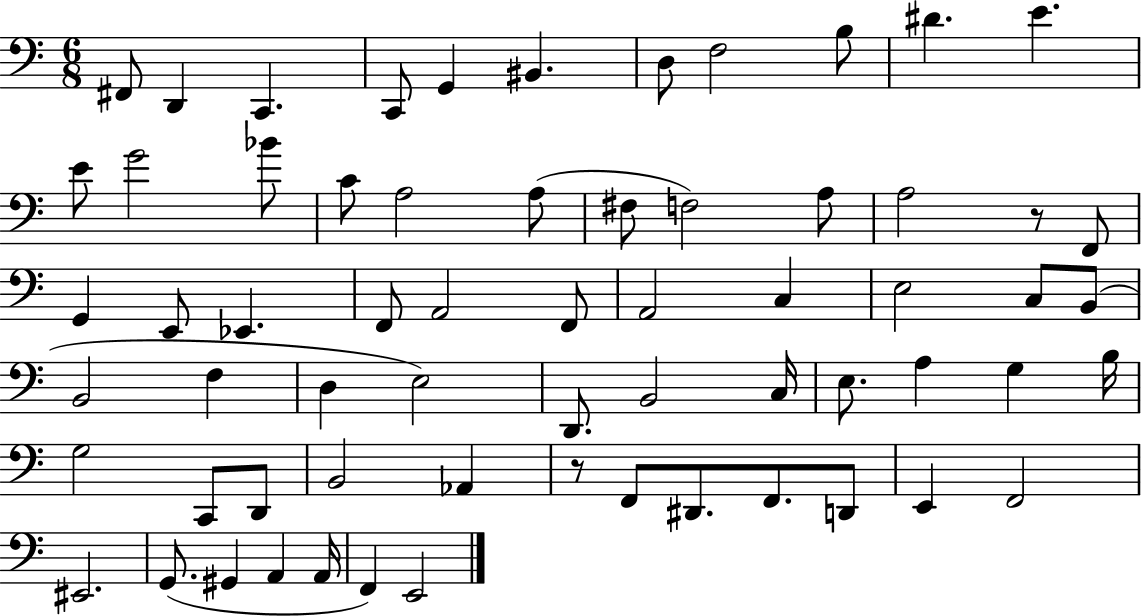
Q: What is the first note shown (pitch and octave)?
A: F#2